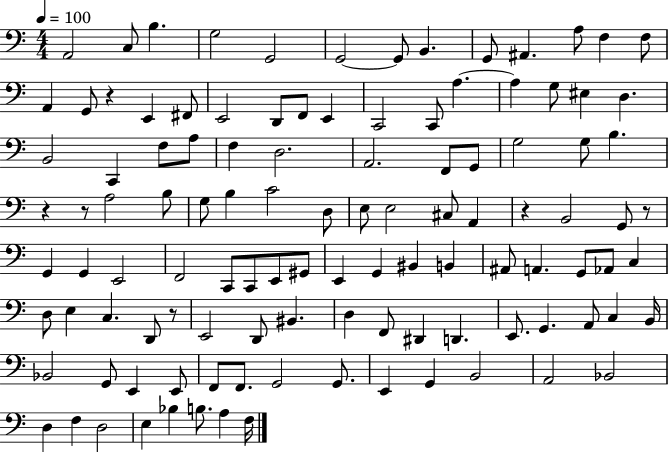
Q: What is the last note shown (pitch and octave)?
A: F3